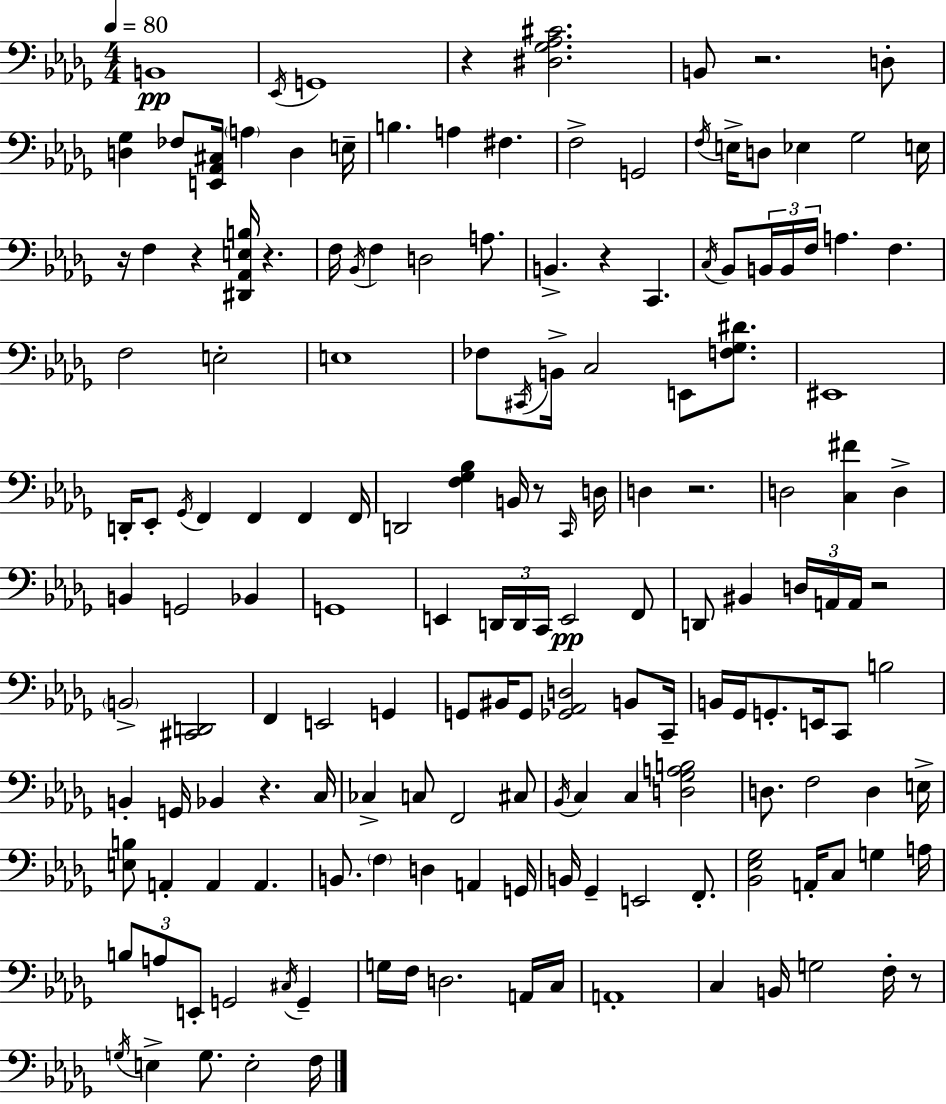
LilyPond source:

{
  \clef bass
  \numericTimeSignature
  \time 4/4
  \key bes \minor
  \tempo 4 = 80
  b,1\pp | \acciaccatura { ees,16 } g,1 | r4 <dis ges aes cis'>2. | b,8 r2. d8-. | \break <d ges>4 fes8 <e, aes, cis>16 \parenthesize a4 d4 e16-- | b4. a4 fis4. | f2-> g,2 | \acciaccatura { f16 } e16-> d8 ees4 ges2 e16 | \break r16 f4 r4 <dis, aes, e b>16 r4. | f16 \acciaccatura { bes,16 } f4 d2 a8. | b,4.-> r4 c,4. | \acciaccatura { c16 } bes,8 \tuplet 3/2 { b,16 b,16 f16 } a4. f4. | \break f2 e2-. | e1 | fes8 \acciaccatura { cis,16 } b,16-> c2 e,8 <f ges dis'>8. | eis,1 | \break d,16-. ees,8-. \acciaccatura { ges,16 } f,4 f,4 f,4 f,16 | d,2 <f ges bes>4 b,16 r8 \grace { c,16 } d16 | d4 r2. | d2 <c fis'>4 d4-> | \break b,4 g,2 bes,4 | g,1 | e,4 \tuplet 3/2 { d,16 d,16 c,16 } e,2\pp f,8 | d,8 bis,4 \tuplet 3/2 { d16 a,16 a,16 } r2 | \break \parenthesize b,2-> <cis, d,>2 | f,4 e,2 g,4 | g,8 bis,16 g,8 <ges, aes, d>2 b,8 c,16-- | b,16 ges,16 g,8.-. e,16 c,8 b2 | \break b,4-. g,16 bes,4 r4. c16 | ces4-> c8 f,2 cis8 | \acciaccatura { bes,16 } c4 c4 <d ges a b>2 | d8. f2 d4 e16-> | \break <e b>8 a,4-. a,4 a,4. | b,8. \parenthesize f4 d4 a,4 g,16 | b,16 ges,4-- e,2 f,8.-. | <bes, ees ges>2 a,16-. c8 g4 a16 | \break \tuplet 3/2 { b8 a8 e,8-. } g,2 \acciaccatura { cis16 } g,4-- | g16 f16 d2. a,16 c16 | a,1-. | c4 b,16 g2 f16-. r8 | \break \acciaccatura { g16 } e4-> g8. e2-. f16 | \bar "|."
}